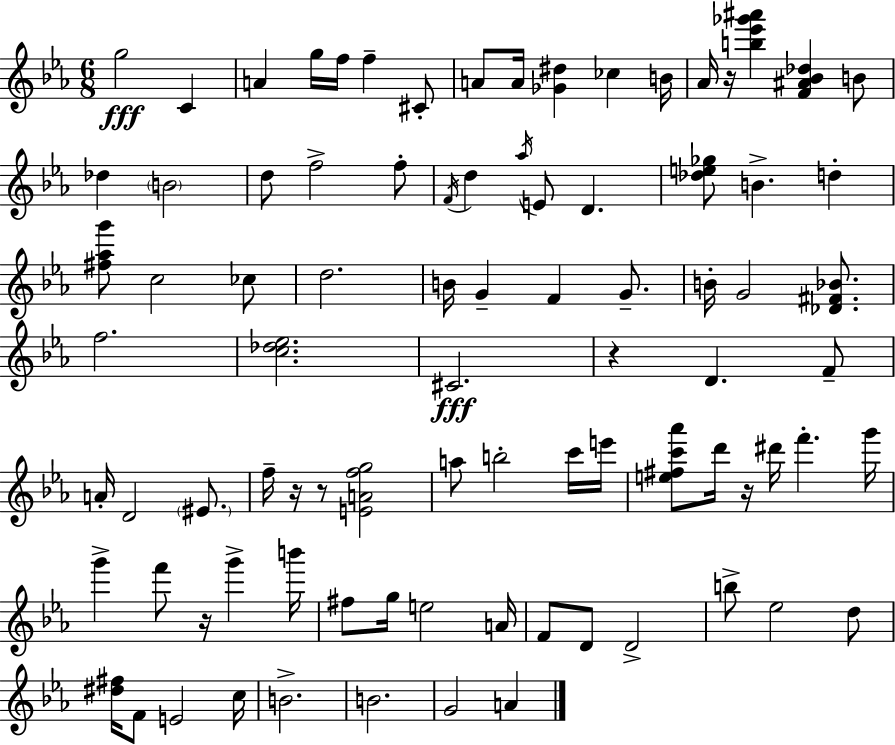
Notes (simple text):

G5/h C4/q A4/q G5/s F5/s F5/q C#4/e A4/e A4/s [Gb4,D#5]/q Cb5/q B4/s Ab4/s R/s [B5,Eb6,Gb6,A#6]/q [F4,A#4,Bb4,Db5]/q B4/e Db5/q B4/h D5/e F5/h F5/e {F4/s} D5/q {Ab5/s} E4/e D4/q. [Db5,E5,Gb5]/e B4/q. D5/q [F#5,Ab5,G6]/e C5/h Cb5/e D5/h. B4/s G4/q F4/q G4/e. B4/s G4/h [Db4,F#4,Bb4]/e. F5/h. [C5,Db5,Eb5]/h. C#4/h. R/q D4/q. F4/e A4/s D4/h E#4/e. F5/s R/s R/e [E4,A4,F5,G5]/h A5/e B5/h C6/s E6/s [E5,F#5,C6,Ab6]/e D6/s R/s D#6/s F6/q. G6/s G6/q F6/e R/s G6/q B6/s F#5/e G5/s E5/h A4/s F4/e D4/e D4/h B5/e Eb5/h D5/e [D#5,F#5]/s F4/e E4/h C5/s B4/h. B4/h. G4/h A4/q